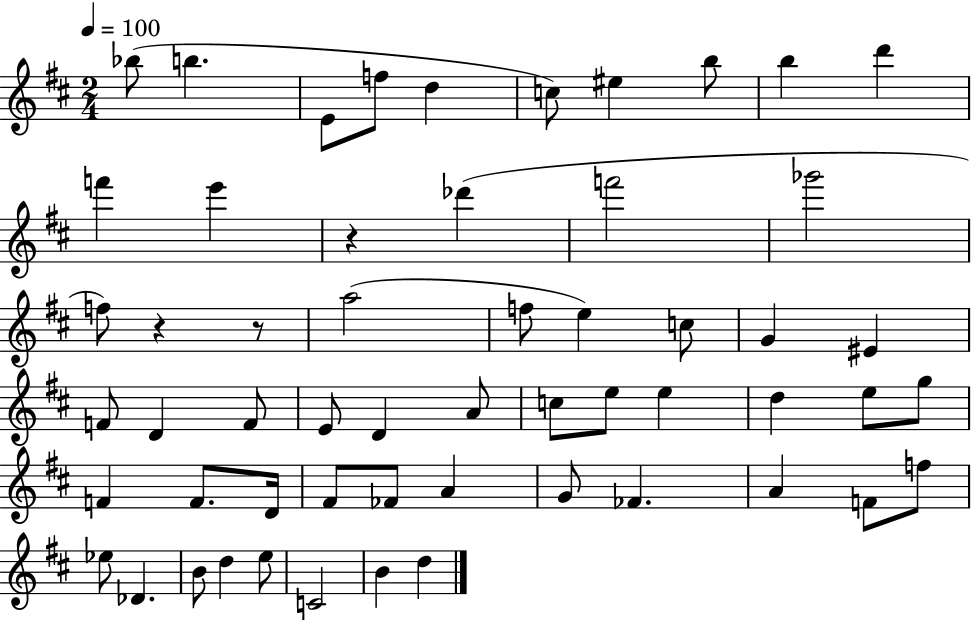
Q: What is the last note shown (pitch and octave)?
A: D5